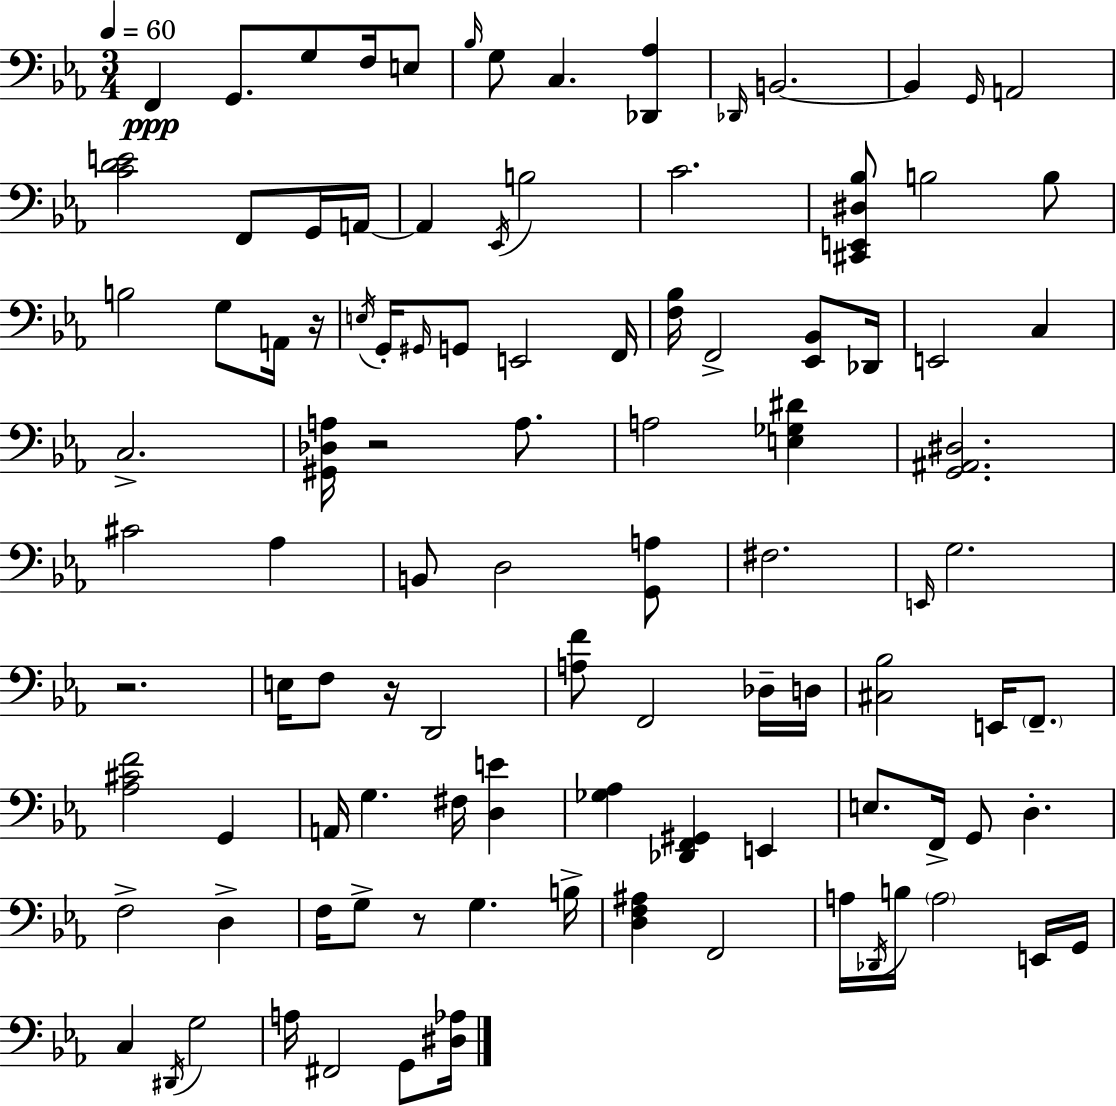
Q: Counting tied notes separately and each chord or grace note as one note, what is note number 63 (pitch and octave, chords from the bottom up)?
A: E2